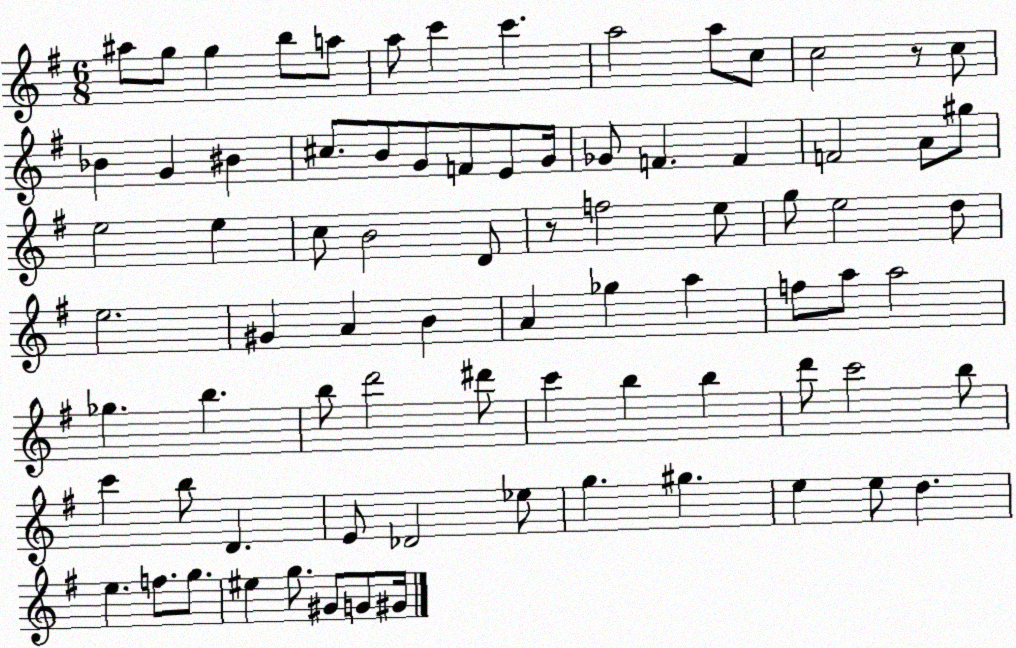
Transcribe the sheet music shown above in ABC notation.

X:1
T:
M:6/8
L:1/8
K:G
^a g g2 b =a | a c'2 c'3 | a4 a c | c4 z c |
_B2 G2 ^B2 | ^c3/2 B G =F E G/2 | _G =F3 =F2 | =F4 A ^g |
e4 e2 | c B4 D | z =f4 e | g e4 d |
e6 | ^G2 A2 B2 | A2 _g2 a2 | =f a a4 |
_g3 b3 | b d'4 ^d' | c'2 b2 b2 | d' c'4 b |
c'2 b D3 | E _D4 _e | g3 ^g3 | e2 e d3 |
e3 =f3/2 g3/2 | ^e2 g3/2 ^G =G ^G/2 |]